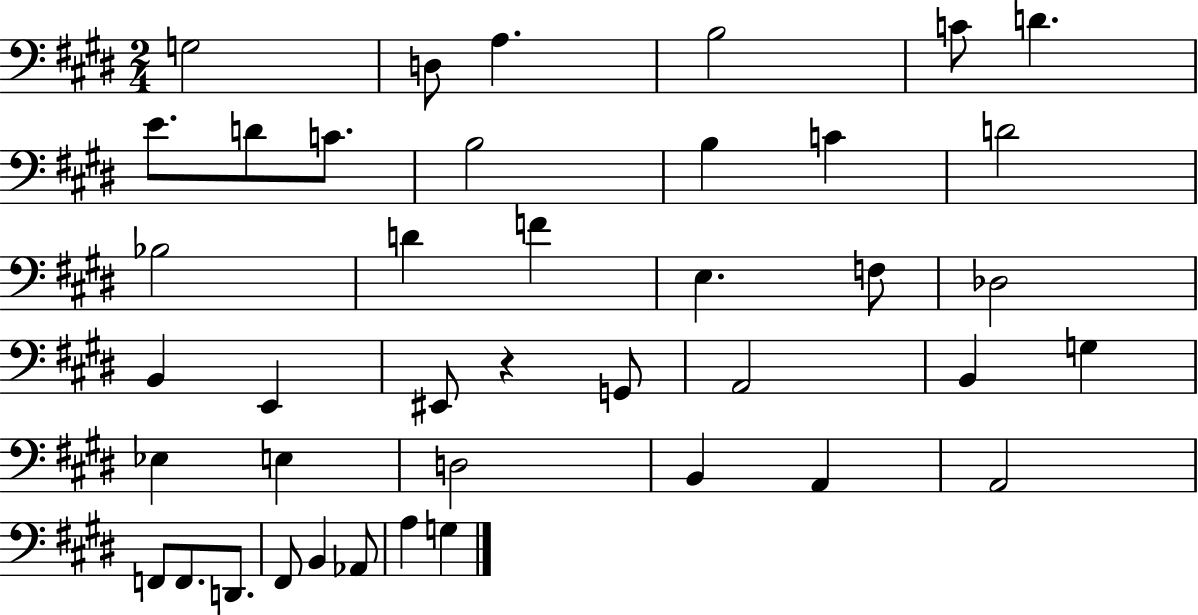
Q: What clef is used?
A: bass